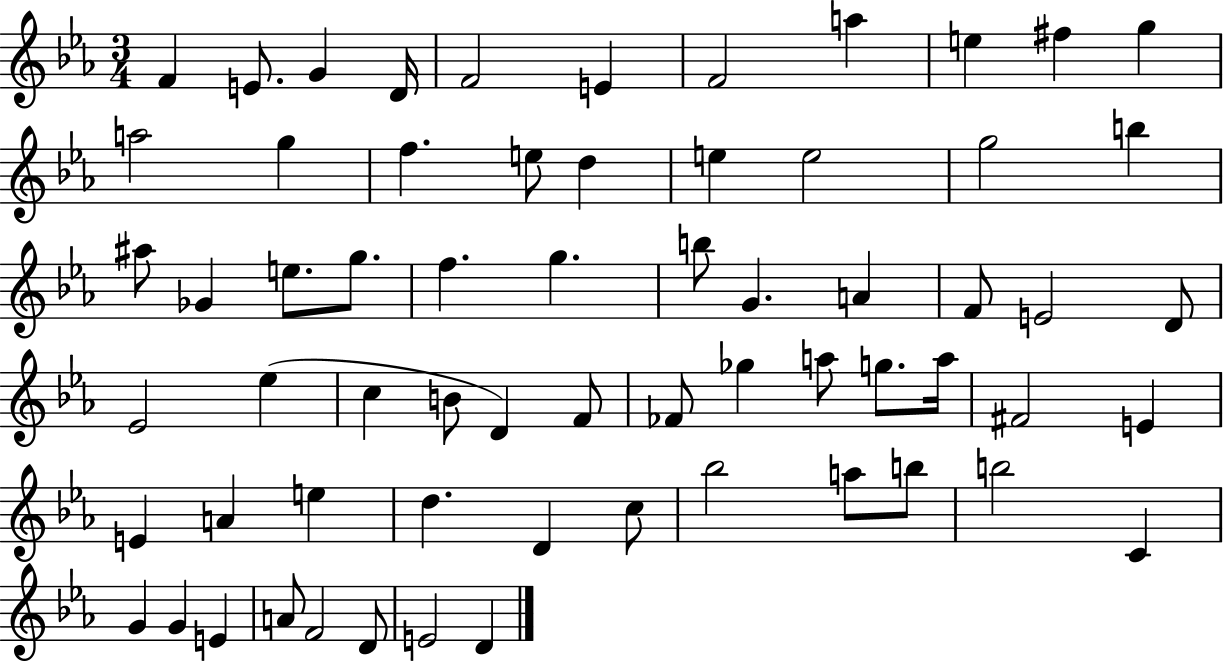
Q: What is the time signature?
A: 3/4